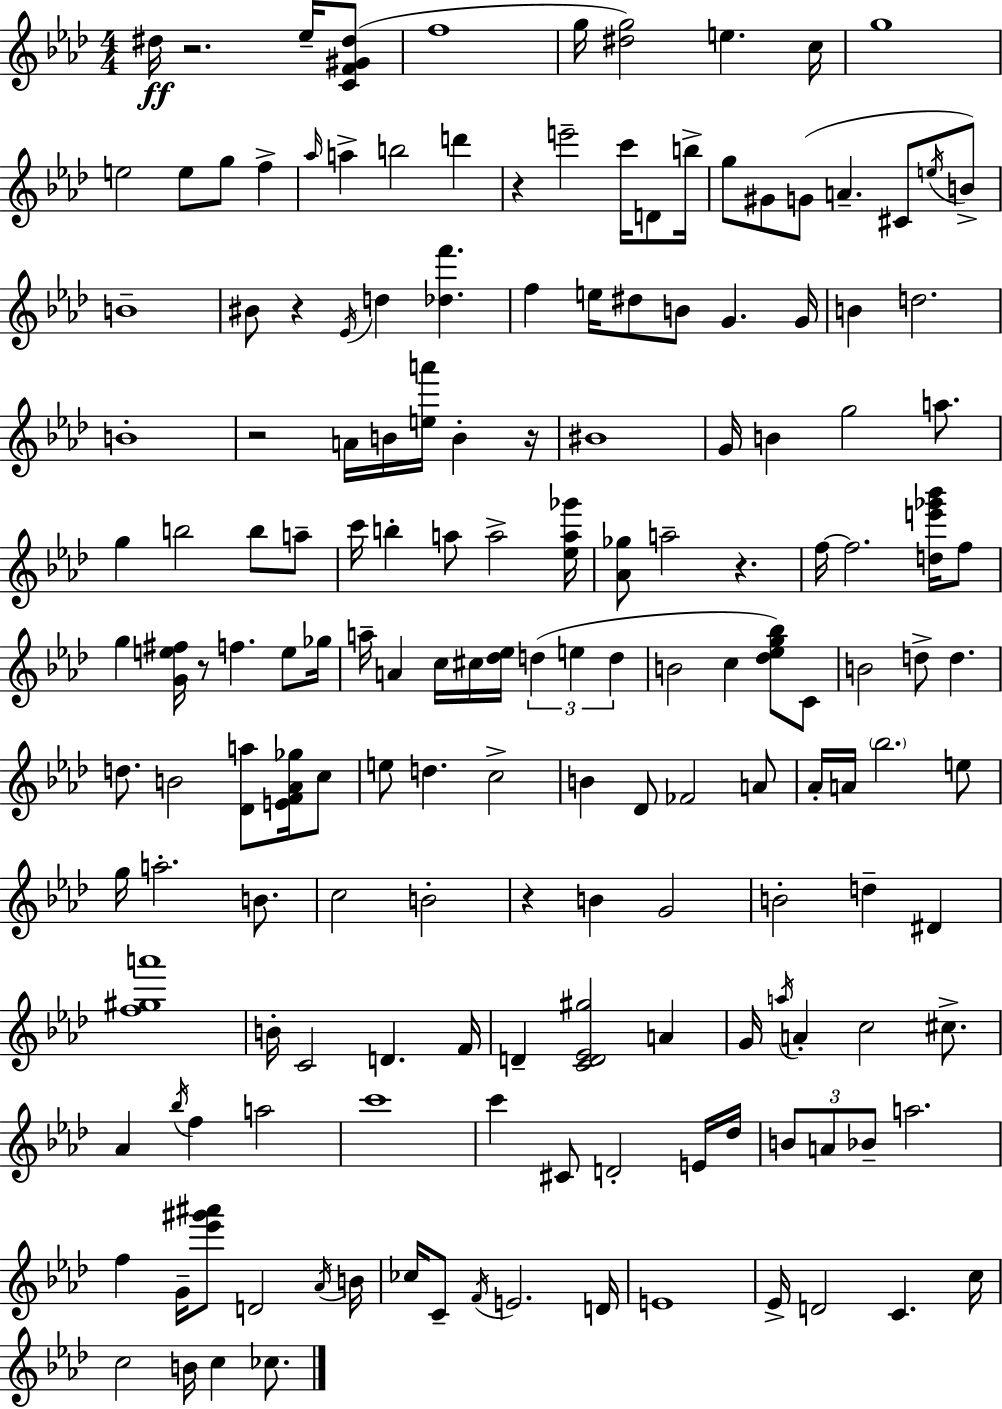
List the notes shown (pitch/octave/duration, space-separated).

D#5/s R/h. Eb5/s [C4,F4,G#4,D#5]/e F5/w G5/s [D#5,G5]/h E5/q. C5/s G5/w E5/h E5/e G5/e F5/q {Ab5/s} A5/q B5/h D6/q R/q E6/h C6/s D4/e B5/s G5/e G#4/e G4/e A4/q. C#4/e {E5/s} B4/e B4/w B#4/e R/q {Eb4/s} D5/q [Db5,F6]/q. F5/q E5/s D#5/e B4/e G4/q. G4/s B4/q D5/h. B4/w R/h A4/s B4/s [E5,A6]/s B4/q R/s B#4/w G4/s B4/q G5/h A5/e. G5/q B5/h B5/e A5/e C6/s B5/q A5/e A5/h [Eb5,A5,Gb6]/s [Ab4,Gb5]/e A5/h R/q. F5/s F5/h. [D5,E6,Gb6,Bb6]/s F5/e G5/q [G4,E5,F#5]/s R/e F5/q. E5/e Gb5/s A5/s A4/q C5/s C#5/s [Db5,Eb5]/s 3(D5/q E5/q D5/q) B4/h C5/q [Db5,Eb5,G5,Bb5]/e C4/e B4/h D5/e D5/q. D5/e. B4/h [Db4,A5]/e [E4,F4,Ab4,Gb5]/s C5/e E5/e D5/q. C5/h B4/q Db4/e Fb4/h A4/e Ab4/s A4/s Bb5/h. E5/e G5/s A5/h. B4/e. C5/h B4/h R/q B4/q G4/h B4/h D5/q D#4/q [F5,G#5,A6]/w B4/s C4/h D4/q. F4/s D4/q [C4,D4,Eb4,G#5]/h A4/q G4/s {A5/s} A4/q C5/h C#5/e. Ab4/q {Bb5/s} F5/q A5/h C6/w C6/q C#4/e D4/h E4/s Db5/s 3(B4/e A4/e Bb4/e) A5/h. F5/q G4/s [Eb6,G#6,A#6]/e D4/h {Ab4/s} B4/s Cb5/s C4/e {F4/s} E4/h. D4/s E4/w Eb4/s D4/h C4/q. C5/s C5/h B4/s C5/q Cb5/e.